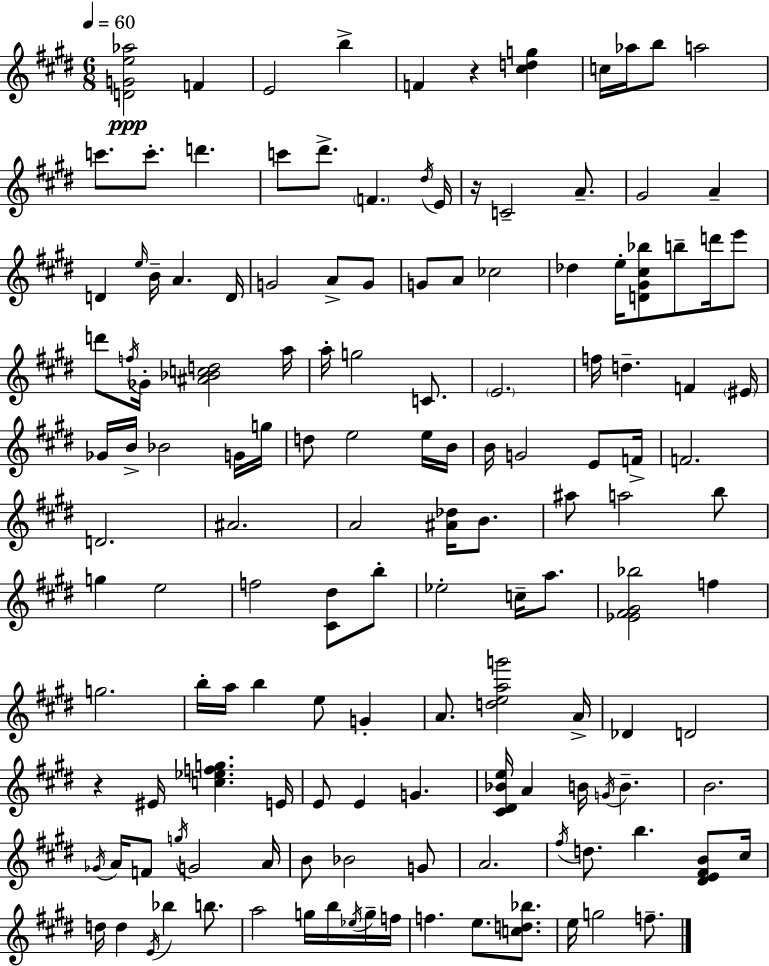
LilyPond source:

{
  \clef treble
  \numericTimeSignature
  \time 6/8
  \key e \major
  \tempo 4 = 60
  <d' g' e'' aes''>2\ppp f'4 | e'2 b''4-> | f'4 r4 <cis'' d'' g''>4 | c''16 aes''16 b''8 a''2 | \break c'''8. c'''8.-. d'''4. | c'''8 dis'''8.-> \parenthesize f'4. \acciaccatura { dis''16 } e'16 | r16 c'2-- a'8.-- | gis'2 a'4-- | \break d'4 \grace { e''16 } b'16-- a'4. d'16 | g'2 a'8-> g'8 | g'8 a'8 ces''2 | des''4 e''16-. <d' gis' cis'' bes''>8 b''8-- d'''16 e'''8 | \break d'''8 \acciaccatura { f''16 } ges'16-. <ais' bes' c'' d''>2 a''16 | a''16-. g''2 c'8. | \parenthesize e'2. | f''16 d''4.-- f'4 \parenthesize eis'16 | \break ges'16 b'16-> bes'2 g'16 g''16 | d''8 e''2 e''16 b'16 | b'16 g'2 e'8 f'16-> | f'2. | \break d'2. | ais'2. | a'2 <ais' des''>16 b'8. | ais''8 a''2 b''8 | \break g''4 e''2 | f''2 <cis' dis''>8 b''8-. | ees''2-. c''16-- a''8. | <ees' fis' gis' bes''>2 f''4 | \break g''2. | b''16-. a''16 b''4 e''8 g'4-. | a'8. <d'' e'' a'' g'''>2 a'16-> | des'4 d'2 | \break r4 eis'16 <c'' ees'' f'' g''>4. e'16 | e'8 e'4 g'4. | <cis' dis' bes' e''>16 a'4 b'16 \acciaccatura { g'16 } b'4.-- | b'2. | \break \acciaccatura { ges'16 } a'16 f'8 \acciaccatura { g''16 } g'2 a'16 | b'8 bes'2 g'8 | a'2. | \acciaccatura { fis''16 } d''8. b''4. <dis' e' fis' b'>8 cis''16 | \break d''16 d''4 \acciaccatura { e'16 } bes''4 b''8. | a''2 g''16 b''16 \acciaccatura { ees''16 } g''16-- f''16 | f''4. e''8. <c'' d'' bes''>8. | e''16 g''2 f''8.-- | \break \bar "|."
}